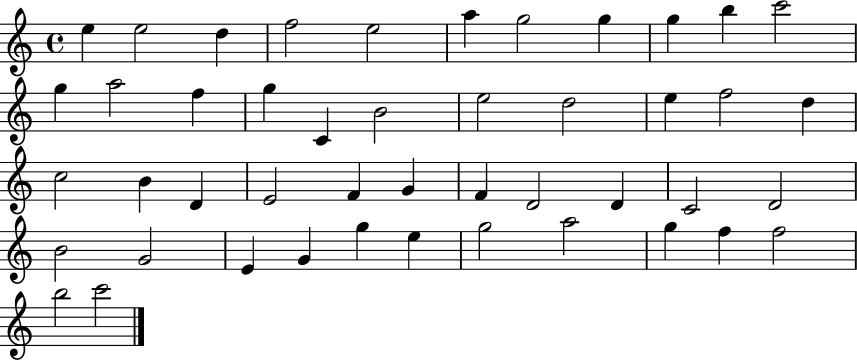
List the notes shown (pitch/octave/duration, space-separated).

E5/q E5/h D5/q F5/h E5/h A5/q G5/h G5/q G5/q B5/q C6/h G5/q A5/h F5/q G5/q C4/q B4/h E5/h D5/h E5/q F5/h D5/q C5/h B4/q D4/q E4/h F4/q G4/q F4/q D4/h D4/q C4/h D4/h B4/h G4/h E4/q G4/q G5/q E5/q G5/h A5/h G5/q F5/q F5/h B5/h C6/h